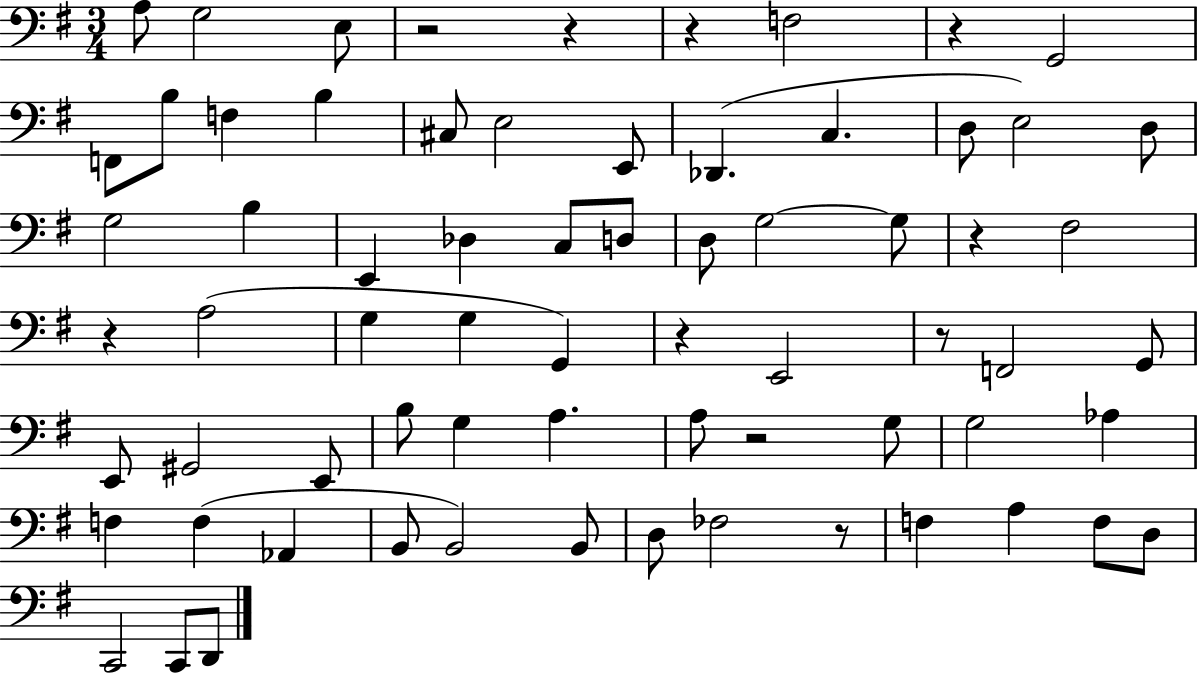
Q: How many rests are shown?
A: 10